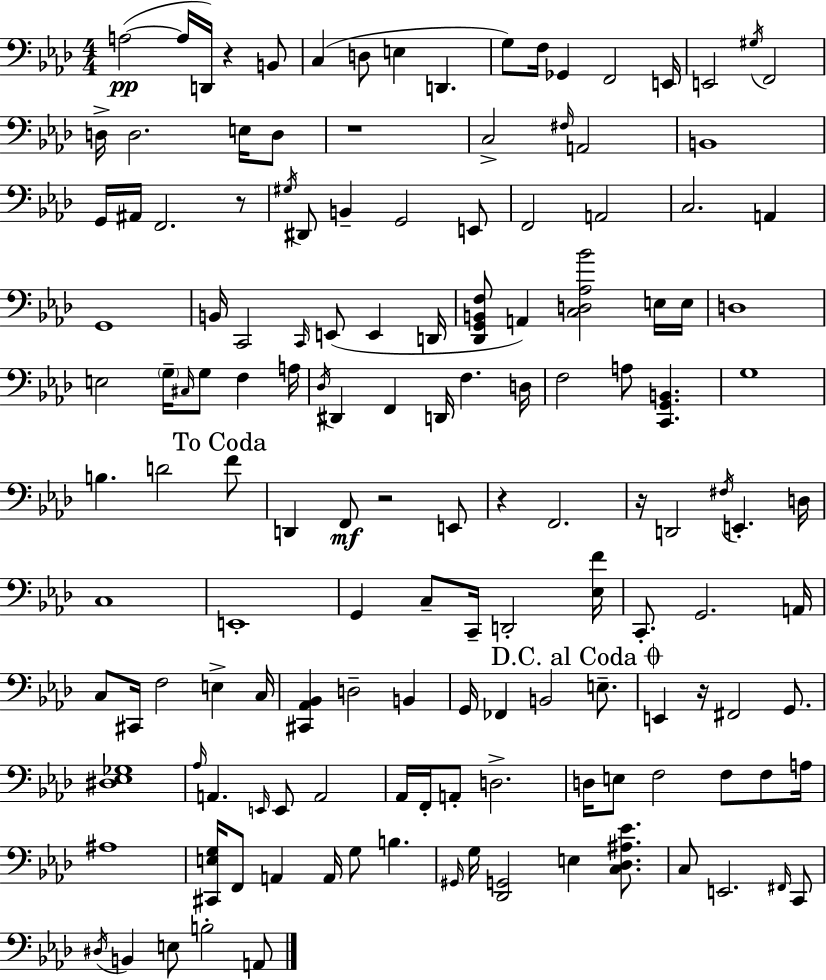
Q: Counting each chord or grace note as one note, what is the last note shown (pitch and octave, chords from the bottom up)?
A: A2